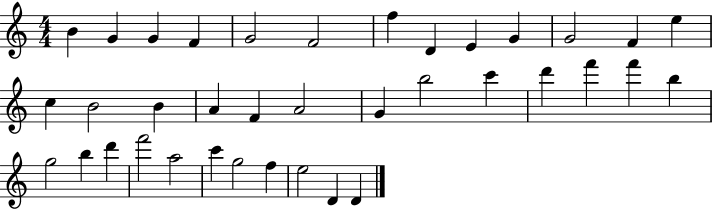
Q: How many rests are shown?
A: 0